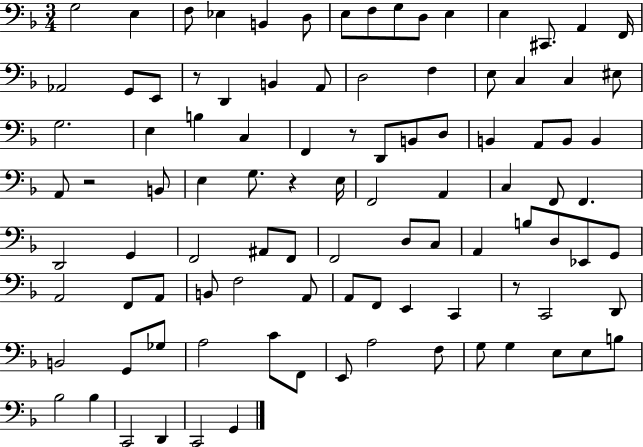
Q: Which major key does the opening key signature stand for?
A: F major